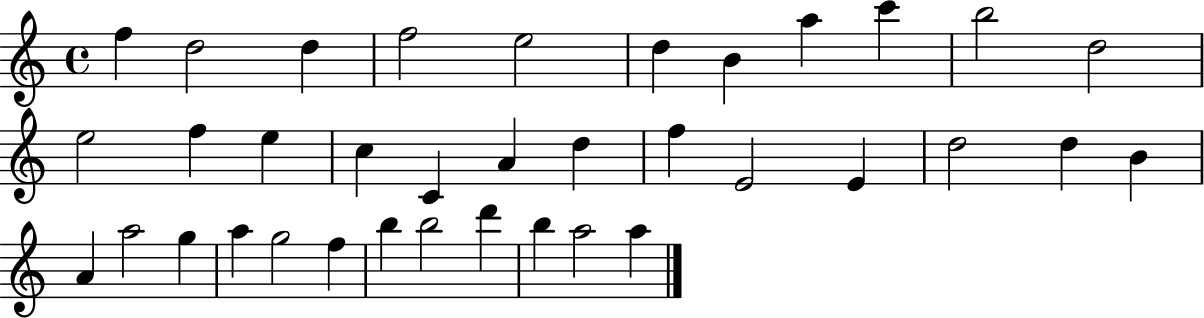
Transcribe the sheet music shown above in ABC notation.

X:1
T:
M:C
L:1/8
K:C
f2 d4 d2 | f4 e4 | d2 B2 a2 c'2 | b4 d4 |
e4 f2 e2 | c2 C2 A2 d2 | f2 E4 E2 | d4 d2 B2 |
A2 a4 g2 | a2 g4 f2 | b2 b4 d'2 | b2 a4 a2 |]